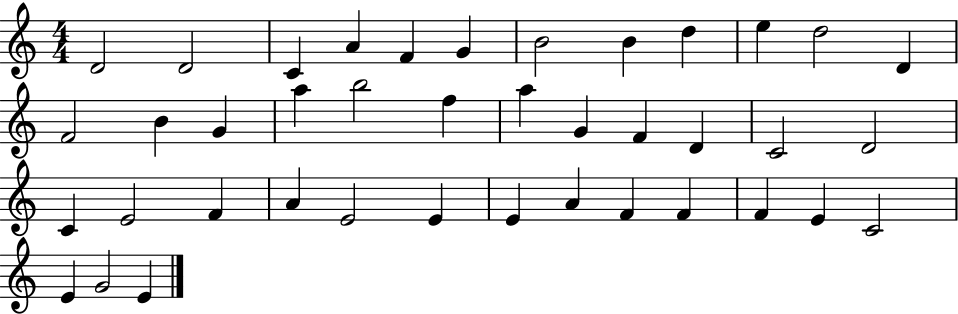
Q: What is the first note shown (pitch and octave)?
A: D4